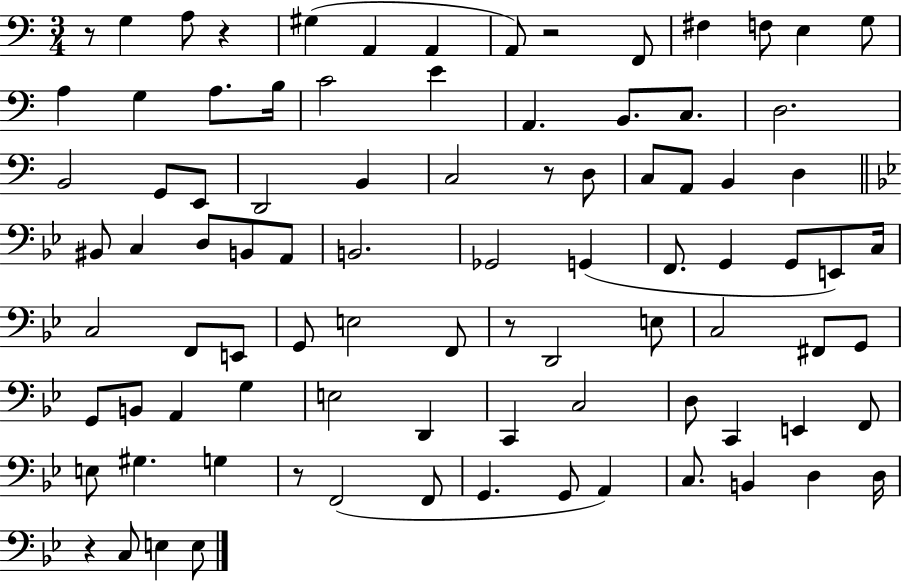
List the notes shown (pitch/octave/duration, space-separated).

R/e G3/q A3/e R/q G#3/q A2/q A2/q A2/e R/h F2/e F#3/q F3/e E3/q G3/e A3/q G3/q A3/e. B3/s C4/h E4/q A2/q. B2/e. C3/e. D3/h. B2/h G2/e E2/e D2/h B2/q C3/h R/e D3/e C3/e A2/e B2/q D3/q B#2/e C3/q D3/e B2/e A2/e B2/h. Gb2/h G2/q F2/e. G2/q G2/e E2/e C3/s C3/h F2/e E2/e G2/e E3/h F2/e R/e D2/h E3/e C3/h F#2/e G2/e G2/e B2/e A2/q G3/q E3/h D2/q C2/q C3/h D3/e C2/q E2/q F2/e E3/e G#3/q. G3/q R/e F2/h F2/e G2/q. G2/e A2/q C3/e. B2/q D3/q D3/s R/q C3/e E3/q E3/e